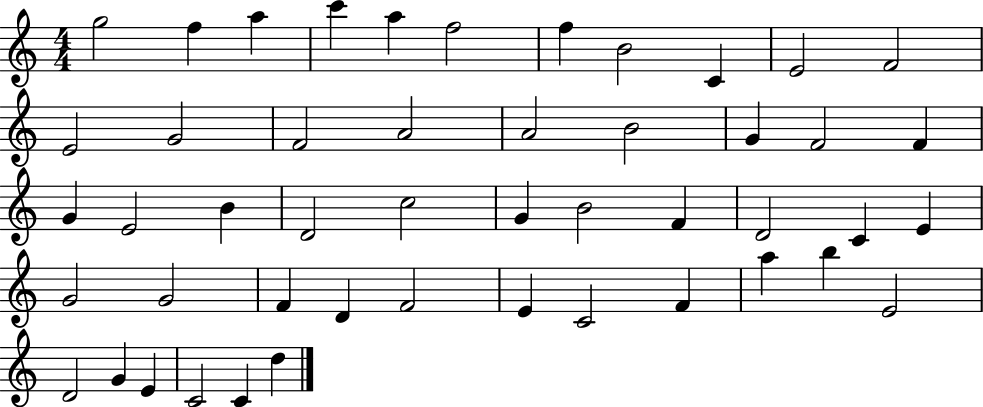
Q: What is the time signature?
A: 4/4